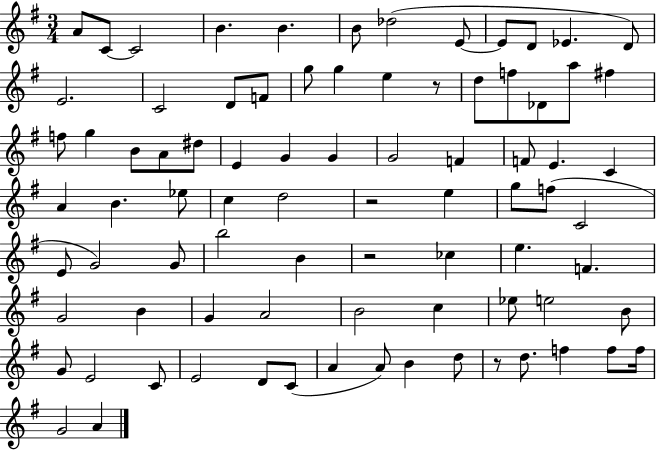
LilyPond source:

{
  \clef treble
  \numericTimeSignature
  \time 3/4
  \key g \major
  a'8 c'8~ c'2 | b'4. b'4. | b'8 des''2( e'8~ | e'8 d'8 ees'4. d'8) | \break e'2. | c'2 d'8 f'8 | g''8 g''4 e''4 r8 | d''8 f''8 des'8 a''8 fis''4 | \break f''8 g''4 b'8 a'8 dis''8 | e'4 g'4 g'4 | g'2 f'4 | f'8 e'4. c'4 | \break a'4 b'4. ees''8 | c''4 d''2 | r2 e''4 | g''8 f''8( c'2 | \break e'8 g'2) g'8 | b''2 b'4 | r2 ces''4 | e''4. f'4. | \break g'2 b'4 | g'4 a'2 | b'2 c''4 | ees''8 e''2 b'8 | \break g'8 e'2 c'8 | e'2 d'8 c'8( | a'4 a'8) b'4 d''8 | r8 d''8. f''4 f''8 f''16 | \break g'2 a'4 | \bar "|."
}